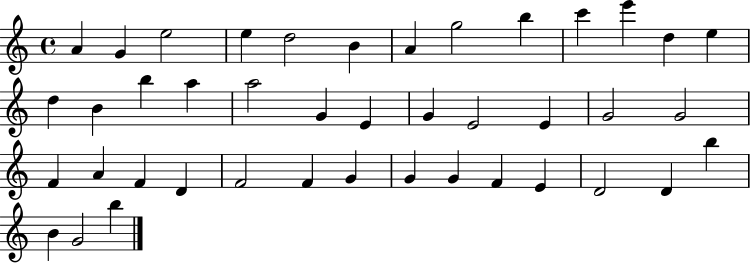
X:1
T:
M:C
L:1/8
K:C
A2 G2 e4 | e2 d4 B2 | A2 g4 b2 | c'2 e'2 d2 e2 |
d2 B2 b2 a2 | a4 G2 E2 | G2 E4 E2 | G4 G4 |
F2 A2 F2 D2 | F4 F2 G2 | G2 G2 F2 E2 | D4 D2 b2 |
B2 G4 b2 |]